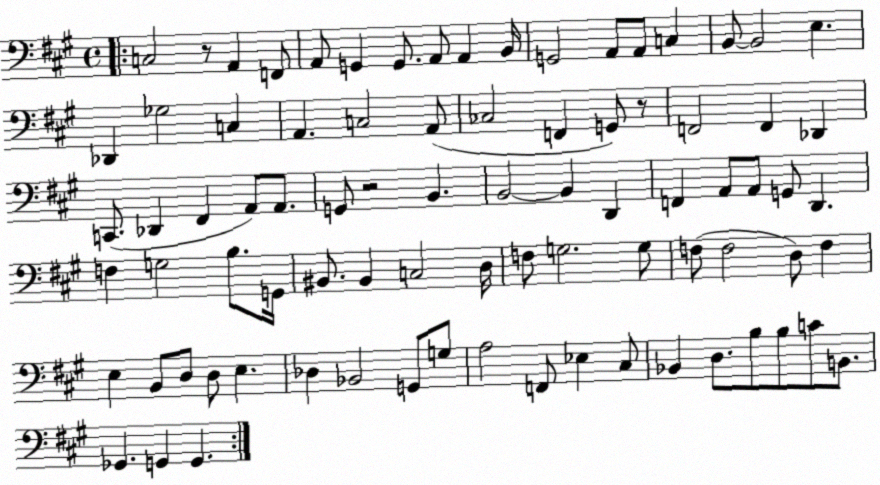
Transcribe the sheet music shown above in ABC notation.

X:1
T:
M:C
L:1/8
K:A clef=bass
|: =C,4 z A,,2 =F,, | A,, =G,,2 =G,,3/2 A,, A,,2 B,,/2 | =G,,4 A,, A,, =C,2 | B,,- B,,4 E,3 |
_D,,2 _G,4 =C,2 | A,,3 =C,4 (A,, | _C,4 =F,,2 =G,,) z | =F,,4 =F,,2 _D,,2 |
(=C,,3/2 _D,,2 F,,2 A,,) A,,3/2 | =G,, z4 B,,3 | B,,4- B,,2 D,,2 | =F,,2 A,, A,, =G,, D,,3 |
=F,2 =G,4 B,3/2 =G,,/2 | ^B,,3/2 ^B,,2 =C,4 D,/2 | =F, =G,6 =G, | (=F, =F,4 D,) =F,2 |
E,2 B,, D, D, E,3 | _D,2 _B,,4 =G,, =G, | A,4 =F,, _E,2 C, | _B,,2 D,3/2 =B, =B, =C =B,,3/2 |
_G,,3 =G,,2 =G,,3 :|